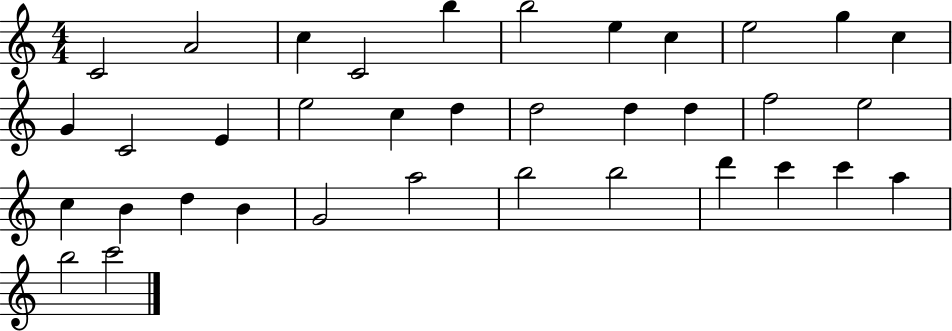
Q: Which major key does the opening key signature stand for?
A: C major